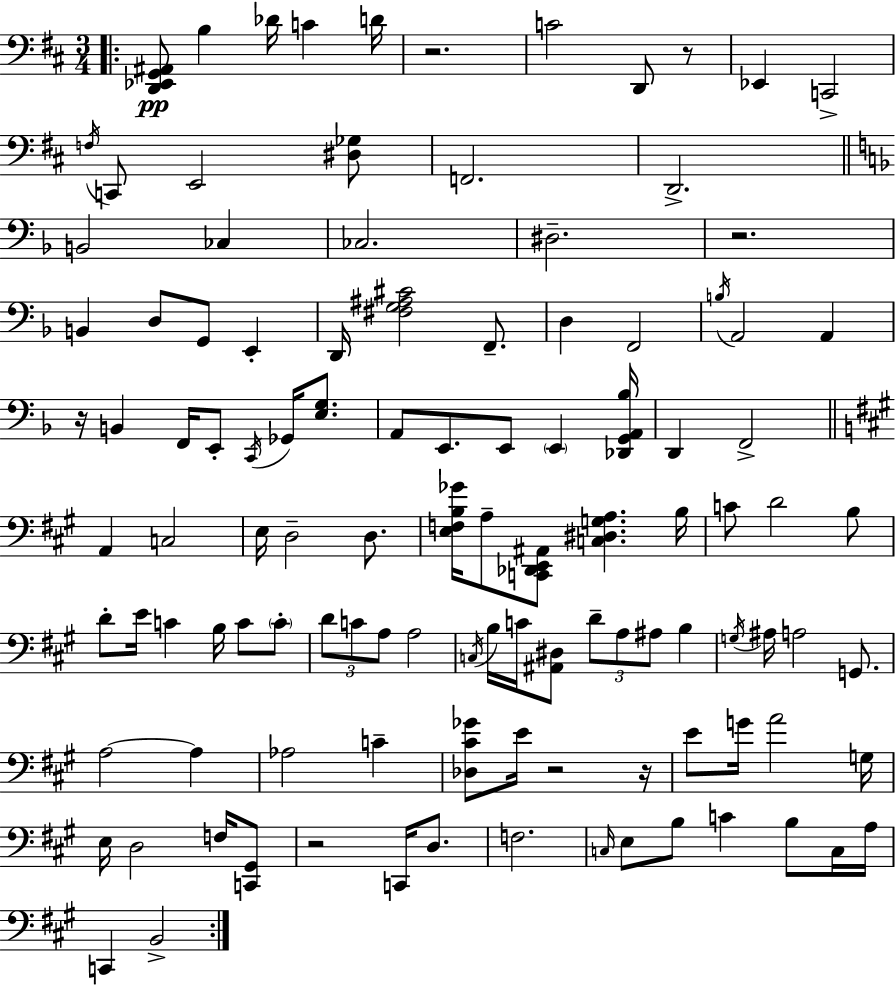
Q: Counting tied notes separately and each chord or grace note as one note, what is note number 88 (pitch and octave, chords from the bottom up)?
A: A4